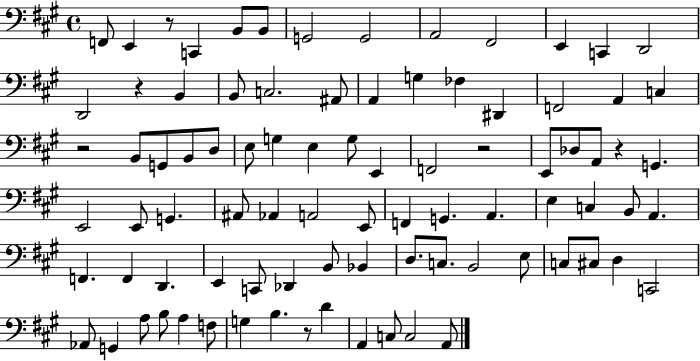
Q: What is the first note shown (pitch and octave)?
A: F2